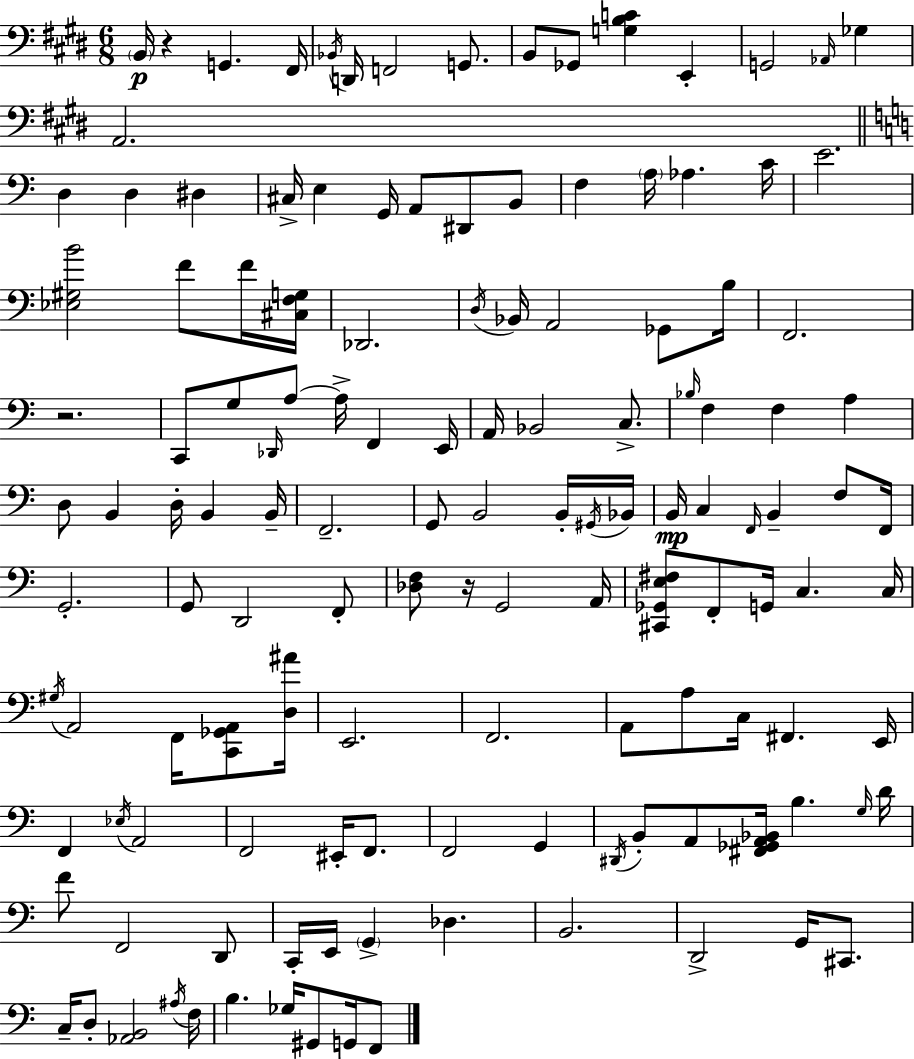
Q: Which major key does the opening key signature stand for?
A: E major